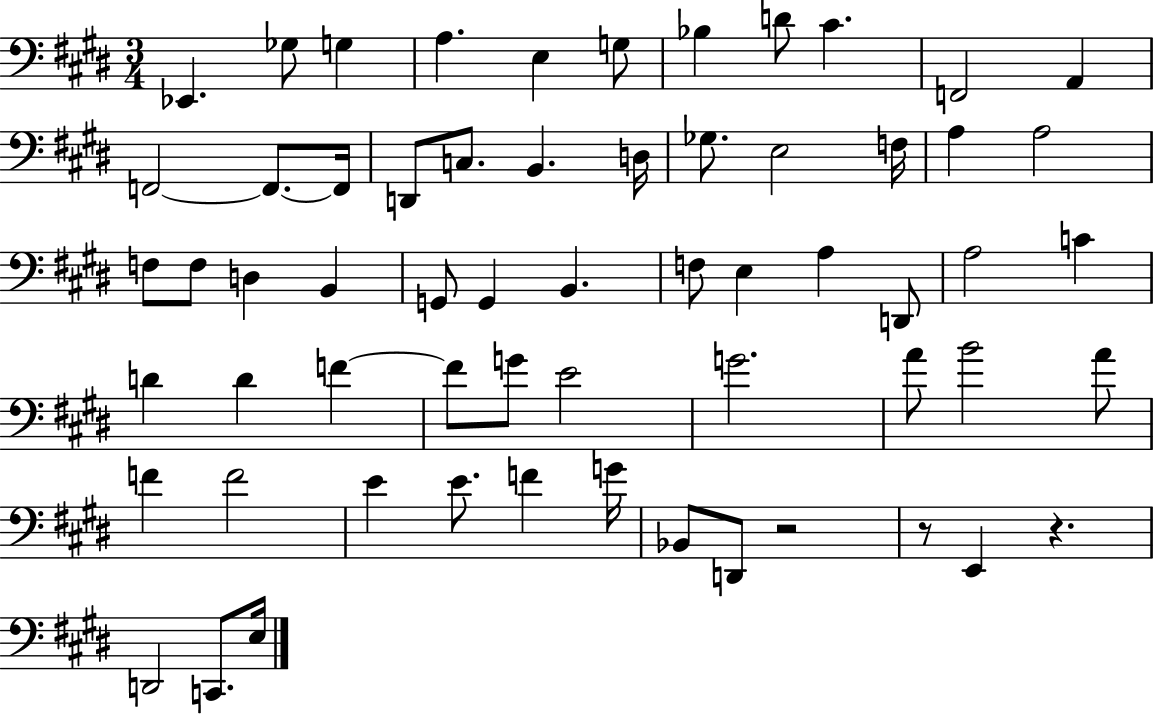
X:1
T:
M:3/4
L:1/8
K:E clef=bass
_E,,3 _G, =G,2 | A,3 E,2 =G, | _B,2 =D C3 | =F,,4 A,,2 |
=F,,4- =F,,3/2- =F,,/2 | =D,, =C,3/2 B,,3 =D,/2 | _G,3/2 E,4 =F,/2 | A,2 A,4 |
=F, =F, =D,2 B,,2 | =G,, =G,,2 B,,3 | =F, E,2 A,2 =D,, | A,4 =C2 |
=D2 =D2 =F2- | =F =G E4 | =G6 | A B4 A |
=F2 =F4 | E2 E3/2 =F2 =G/2 | _B,, =D,, z4 | z E,,2 z3 |
=D,,4 =C,,3/2 E,/2 |]